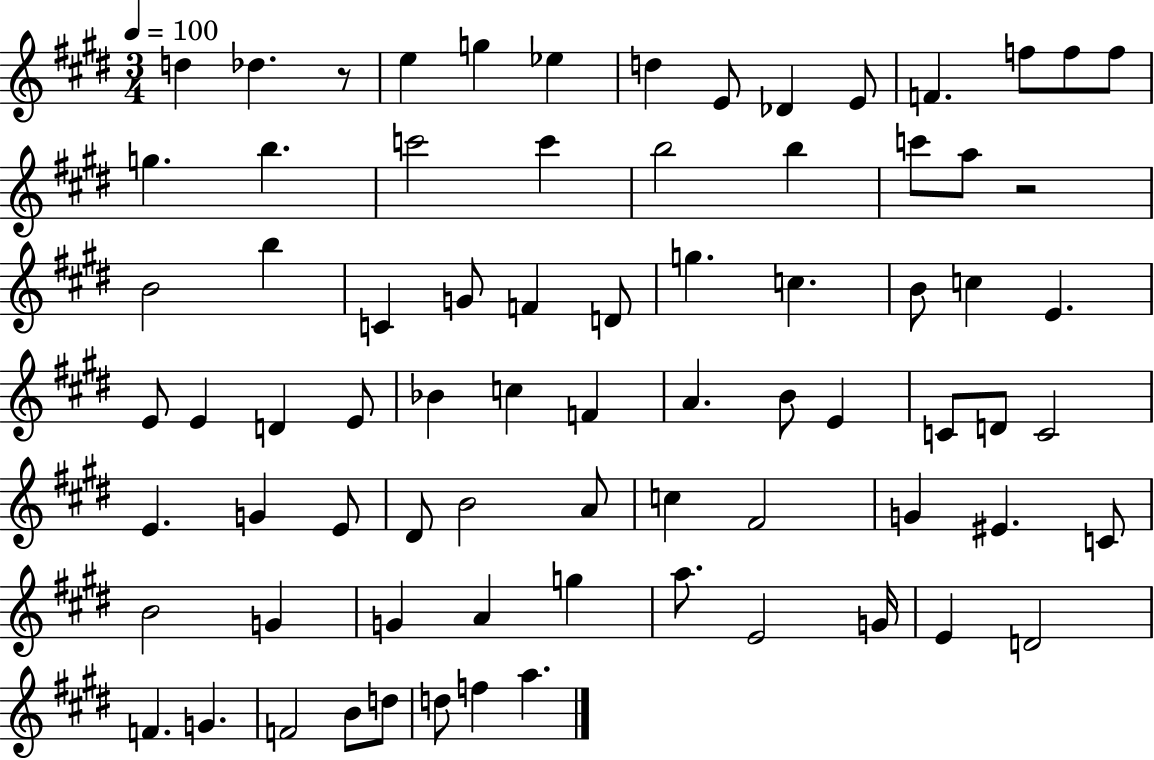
D5/q Db5/q. R/e E5/q G5/q Eb5/q D5/q E4/e Db4/q E4/e F4/q. F5/e F5/e F5/e G5/q. B5/q. C6/h C6/q B5/h B5/q C6/e A5/e R/h B4/h B5/q C4/q G4/e F4/q D4/e G5/q. C5/q. B4/e C5/q E4/q. E4/e E4/q D4/q E4/e Bb4/q C5/q F4/q A4/q. B4/e E4/q C4/e D4/e C4/h E4/q. G4/q E4/e D#4/e B4/h A4/e C5/q F#4/h G4/q E#4/q. C4/e B4/h G4/q G4/q A4/q G5/q A5/e. E4/h G4/s E4/q D4/h F4/q. G4/q. F4/h B4/e D5/e D5/e F5/q A5/q.